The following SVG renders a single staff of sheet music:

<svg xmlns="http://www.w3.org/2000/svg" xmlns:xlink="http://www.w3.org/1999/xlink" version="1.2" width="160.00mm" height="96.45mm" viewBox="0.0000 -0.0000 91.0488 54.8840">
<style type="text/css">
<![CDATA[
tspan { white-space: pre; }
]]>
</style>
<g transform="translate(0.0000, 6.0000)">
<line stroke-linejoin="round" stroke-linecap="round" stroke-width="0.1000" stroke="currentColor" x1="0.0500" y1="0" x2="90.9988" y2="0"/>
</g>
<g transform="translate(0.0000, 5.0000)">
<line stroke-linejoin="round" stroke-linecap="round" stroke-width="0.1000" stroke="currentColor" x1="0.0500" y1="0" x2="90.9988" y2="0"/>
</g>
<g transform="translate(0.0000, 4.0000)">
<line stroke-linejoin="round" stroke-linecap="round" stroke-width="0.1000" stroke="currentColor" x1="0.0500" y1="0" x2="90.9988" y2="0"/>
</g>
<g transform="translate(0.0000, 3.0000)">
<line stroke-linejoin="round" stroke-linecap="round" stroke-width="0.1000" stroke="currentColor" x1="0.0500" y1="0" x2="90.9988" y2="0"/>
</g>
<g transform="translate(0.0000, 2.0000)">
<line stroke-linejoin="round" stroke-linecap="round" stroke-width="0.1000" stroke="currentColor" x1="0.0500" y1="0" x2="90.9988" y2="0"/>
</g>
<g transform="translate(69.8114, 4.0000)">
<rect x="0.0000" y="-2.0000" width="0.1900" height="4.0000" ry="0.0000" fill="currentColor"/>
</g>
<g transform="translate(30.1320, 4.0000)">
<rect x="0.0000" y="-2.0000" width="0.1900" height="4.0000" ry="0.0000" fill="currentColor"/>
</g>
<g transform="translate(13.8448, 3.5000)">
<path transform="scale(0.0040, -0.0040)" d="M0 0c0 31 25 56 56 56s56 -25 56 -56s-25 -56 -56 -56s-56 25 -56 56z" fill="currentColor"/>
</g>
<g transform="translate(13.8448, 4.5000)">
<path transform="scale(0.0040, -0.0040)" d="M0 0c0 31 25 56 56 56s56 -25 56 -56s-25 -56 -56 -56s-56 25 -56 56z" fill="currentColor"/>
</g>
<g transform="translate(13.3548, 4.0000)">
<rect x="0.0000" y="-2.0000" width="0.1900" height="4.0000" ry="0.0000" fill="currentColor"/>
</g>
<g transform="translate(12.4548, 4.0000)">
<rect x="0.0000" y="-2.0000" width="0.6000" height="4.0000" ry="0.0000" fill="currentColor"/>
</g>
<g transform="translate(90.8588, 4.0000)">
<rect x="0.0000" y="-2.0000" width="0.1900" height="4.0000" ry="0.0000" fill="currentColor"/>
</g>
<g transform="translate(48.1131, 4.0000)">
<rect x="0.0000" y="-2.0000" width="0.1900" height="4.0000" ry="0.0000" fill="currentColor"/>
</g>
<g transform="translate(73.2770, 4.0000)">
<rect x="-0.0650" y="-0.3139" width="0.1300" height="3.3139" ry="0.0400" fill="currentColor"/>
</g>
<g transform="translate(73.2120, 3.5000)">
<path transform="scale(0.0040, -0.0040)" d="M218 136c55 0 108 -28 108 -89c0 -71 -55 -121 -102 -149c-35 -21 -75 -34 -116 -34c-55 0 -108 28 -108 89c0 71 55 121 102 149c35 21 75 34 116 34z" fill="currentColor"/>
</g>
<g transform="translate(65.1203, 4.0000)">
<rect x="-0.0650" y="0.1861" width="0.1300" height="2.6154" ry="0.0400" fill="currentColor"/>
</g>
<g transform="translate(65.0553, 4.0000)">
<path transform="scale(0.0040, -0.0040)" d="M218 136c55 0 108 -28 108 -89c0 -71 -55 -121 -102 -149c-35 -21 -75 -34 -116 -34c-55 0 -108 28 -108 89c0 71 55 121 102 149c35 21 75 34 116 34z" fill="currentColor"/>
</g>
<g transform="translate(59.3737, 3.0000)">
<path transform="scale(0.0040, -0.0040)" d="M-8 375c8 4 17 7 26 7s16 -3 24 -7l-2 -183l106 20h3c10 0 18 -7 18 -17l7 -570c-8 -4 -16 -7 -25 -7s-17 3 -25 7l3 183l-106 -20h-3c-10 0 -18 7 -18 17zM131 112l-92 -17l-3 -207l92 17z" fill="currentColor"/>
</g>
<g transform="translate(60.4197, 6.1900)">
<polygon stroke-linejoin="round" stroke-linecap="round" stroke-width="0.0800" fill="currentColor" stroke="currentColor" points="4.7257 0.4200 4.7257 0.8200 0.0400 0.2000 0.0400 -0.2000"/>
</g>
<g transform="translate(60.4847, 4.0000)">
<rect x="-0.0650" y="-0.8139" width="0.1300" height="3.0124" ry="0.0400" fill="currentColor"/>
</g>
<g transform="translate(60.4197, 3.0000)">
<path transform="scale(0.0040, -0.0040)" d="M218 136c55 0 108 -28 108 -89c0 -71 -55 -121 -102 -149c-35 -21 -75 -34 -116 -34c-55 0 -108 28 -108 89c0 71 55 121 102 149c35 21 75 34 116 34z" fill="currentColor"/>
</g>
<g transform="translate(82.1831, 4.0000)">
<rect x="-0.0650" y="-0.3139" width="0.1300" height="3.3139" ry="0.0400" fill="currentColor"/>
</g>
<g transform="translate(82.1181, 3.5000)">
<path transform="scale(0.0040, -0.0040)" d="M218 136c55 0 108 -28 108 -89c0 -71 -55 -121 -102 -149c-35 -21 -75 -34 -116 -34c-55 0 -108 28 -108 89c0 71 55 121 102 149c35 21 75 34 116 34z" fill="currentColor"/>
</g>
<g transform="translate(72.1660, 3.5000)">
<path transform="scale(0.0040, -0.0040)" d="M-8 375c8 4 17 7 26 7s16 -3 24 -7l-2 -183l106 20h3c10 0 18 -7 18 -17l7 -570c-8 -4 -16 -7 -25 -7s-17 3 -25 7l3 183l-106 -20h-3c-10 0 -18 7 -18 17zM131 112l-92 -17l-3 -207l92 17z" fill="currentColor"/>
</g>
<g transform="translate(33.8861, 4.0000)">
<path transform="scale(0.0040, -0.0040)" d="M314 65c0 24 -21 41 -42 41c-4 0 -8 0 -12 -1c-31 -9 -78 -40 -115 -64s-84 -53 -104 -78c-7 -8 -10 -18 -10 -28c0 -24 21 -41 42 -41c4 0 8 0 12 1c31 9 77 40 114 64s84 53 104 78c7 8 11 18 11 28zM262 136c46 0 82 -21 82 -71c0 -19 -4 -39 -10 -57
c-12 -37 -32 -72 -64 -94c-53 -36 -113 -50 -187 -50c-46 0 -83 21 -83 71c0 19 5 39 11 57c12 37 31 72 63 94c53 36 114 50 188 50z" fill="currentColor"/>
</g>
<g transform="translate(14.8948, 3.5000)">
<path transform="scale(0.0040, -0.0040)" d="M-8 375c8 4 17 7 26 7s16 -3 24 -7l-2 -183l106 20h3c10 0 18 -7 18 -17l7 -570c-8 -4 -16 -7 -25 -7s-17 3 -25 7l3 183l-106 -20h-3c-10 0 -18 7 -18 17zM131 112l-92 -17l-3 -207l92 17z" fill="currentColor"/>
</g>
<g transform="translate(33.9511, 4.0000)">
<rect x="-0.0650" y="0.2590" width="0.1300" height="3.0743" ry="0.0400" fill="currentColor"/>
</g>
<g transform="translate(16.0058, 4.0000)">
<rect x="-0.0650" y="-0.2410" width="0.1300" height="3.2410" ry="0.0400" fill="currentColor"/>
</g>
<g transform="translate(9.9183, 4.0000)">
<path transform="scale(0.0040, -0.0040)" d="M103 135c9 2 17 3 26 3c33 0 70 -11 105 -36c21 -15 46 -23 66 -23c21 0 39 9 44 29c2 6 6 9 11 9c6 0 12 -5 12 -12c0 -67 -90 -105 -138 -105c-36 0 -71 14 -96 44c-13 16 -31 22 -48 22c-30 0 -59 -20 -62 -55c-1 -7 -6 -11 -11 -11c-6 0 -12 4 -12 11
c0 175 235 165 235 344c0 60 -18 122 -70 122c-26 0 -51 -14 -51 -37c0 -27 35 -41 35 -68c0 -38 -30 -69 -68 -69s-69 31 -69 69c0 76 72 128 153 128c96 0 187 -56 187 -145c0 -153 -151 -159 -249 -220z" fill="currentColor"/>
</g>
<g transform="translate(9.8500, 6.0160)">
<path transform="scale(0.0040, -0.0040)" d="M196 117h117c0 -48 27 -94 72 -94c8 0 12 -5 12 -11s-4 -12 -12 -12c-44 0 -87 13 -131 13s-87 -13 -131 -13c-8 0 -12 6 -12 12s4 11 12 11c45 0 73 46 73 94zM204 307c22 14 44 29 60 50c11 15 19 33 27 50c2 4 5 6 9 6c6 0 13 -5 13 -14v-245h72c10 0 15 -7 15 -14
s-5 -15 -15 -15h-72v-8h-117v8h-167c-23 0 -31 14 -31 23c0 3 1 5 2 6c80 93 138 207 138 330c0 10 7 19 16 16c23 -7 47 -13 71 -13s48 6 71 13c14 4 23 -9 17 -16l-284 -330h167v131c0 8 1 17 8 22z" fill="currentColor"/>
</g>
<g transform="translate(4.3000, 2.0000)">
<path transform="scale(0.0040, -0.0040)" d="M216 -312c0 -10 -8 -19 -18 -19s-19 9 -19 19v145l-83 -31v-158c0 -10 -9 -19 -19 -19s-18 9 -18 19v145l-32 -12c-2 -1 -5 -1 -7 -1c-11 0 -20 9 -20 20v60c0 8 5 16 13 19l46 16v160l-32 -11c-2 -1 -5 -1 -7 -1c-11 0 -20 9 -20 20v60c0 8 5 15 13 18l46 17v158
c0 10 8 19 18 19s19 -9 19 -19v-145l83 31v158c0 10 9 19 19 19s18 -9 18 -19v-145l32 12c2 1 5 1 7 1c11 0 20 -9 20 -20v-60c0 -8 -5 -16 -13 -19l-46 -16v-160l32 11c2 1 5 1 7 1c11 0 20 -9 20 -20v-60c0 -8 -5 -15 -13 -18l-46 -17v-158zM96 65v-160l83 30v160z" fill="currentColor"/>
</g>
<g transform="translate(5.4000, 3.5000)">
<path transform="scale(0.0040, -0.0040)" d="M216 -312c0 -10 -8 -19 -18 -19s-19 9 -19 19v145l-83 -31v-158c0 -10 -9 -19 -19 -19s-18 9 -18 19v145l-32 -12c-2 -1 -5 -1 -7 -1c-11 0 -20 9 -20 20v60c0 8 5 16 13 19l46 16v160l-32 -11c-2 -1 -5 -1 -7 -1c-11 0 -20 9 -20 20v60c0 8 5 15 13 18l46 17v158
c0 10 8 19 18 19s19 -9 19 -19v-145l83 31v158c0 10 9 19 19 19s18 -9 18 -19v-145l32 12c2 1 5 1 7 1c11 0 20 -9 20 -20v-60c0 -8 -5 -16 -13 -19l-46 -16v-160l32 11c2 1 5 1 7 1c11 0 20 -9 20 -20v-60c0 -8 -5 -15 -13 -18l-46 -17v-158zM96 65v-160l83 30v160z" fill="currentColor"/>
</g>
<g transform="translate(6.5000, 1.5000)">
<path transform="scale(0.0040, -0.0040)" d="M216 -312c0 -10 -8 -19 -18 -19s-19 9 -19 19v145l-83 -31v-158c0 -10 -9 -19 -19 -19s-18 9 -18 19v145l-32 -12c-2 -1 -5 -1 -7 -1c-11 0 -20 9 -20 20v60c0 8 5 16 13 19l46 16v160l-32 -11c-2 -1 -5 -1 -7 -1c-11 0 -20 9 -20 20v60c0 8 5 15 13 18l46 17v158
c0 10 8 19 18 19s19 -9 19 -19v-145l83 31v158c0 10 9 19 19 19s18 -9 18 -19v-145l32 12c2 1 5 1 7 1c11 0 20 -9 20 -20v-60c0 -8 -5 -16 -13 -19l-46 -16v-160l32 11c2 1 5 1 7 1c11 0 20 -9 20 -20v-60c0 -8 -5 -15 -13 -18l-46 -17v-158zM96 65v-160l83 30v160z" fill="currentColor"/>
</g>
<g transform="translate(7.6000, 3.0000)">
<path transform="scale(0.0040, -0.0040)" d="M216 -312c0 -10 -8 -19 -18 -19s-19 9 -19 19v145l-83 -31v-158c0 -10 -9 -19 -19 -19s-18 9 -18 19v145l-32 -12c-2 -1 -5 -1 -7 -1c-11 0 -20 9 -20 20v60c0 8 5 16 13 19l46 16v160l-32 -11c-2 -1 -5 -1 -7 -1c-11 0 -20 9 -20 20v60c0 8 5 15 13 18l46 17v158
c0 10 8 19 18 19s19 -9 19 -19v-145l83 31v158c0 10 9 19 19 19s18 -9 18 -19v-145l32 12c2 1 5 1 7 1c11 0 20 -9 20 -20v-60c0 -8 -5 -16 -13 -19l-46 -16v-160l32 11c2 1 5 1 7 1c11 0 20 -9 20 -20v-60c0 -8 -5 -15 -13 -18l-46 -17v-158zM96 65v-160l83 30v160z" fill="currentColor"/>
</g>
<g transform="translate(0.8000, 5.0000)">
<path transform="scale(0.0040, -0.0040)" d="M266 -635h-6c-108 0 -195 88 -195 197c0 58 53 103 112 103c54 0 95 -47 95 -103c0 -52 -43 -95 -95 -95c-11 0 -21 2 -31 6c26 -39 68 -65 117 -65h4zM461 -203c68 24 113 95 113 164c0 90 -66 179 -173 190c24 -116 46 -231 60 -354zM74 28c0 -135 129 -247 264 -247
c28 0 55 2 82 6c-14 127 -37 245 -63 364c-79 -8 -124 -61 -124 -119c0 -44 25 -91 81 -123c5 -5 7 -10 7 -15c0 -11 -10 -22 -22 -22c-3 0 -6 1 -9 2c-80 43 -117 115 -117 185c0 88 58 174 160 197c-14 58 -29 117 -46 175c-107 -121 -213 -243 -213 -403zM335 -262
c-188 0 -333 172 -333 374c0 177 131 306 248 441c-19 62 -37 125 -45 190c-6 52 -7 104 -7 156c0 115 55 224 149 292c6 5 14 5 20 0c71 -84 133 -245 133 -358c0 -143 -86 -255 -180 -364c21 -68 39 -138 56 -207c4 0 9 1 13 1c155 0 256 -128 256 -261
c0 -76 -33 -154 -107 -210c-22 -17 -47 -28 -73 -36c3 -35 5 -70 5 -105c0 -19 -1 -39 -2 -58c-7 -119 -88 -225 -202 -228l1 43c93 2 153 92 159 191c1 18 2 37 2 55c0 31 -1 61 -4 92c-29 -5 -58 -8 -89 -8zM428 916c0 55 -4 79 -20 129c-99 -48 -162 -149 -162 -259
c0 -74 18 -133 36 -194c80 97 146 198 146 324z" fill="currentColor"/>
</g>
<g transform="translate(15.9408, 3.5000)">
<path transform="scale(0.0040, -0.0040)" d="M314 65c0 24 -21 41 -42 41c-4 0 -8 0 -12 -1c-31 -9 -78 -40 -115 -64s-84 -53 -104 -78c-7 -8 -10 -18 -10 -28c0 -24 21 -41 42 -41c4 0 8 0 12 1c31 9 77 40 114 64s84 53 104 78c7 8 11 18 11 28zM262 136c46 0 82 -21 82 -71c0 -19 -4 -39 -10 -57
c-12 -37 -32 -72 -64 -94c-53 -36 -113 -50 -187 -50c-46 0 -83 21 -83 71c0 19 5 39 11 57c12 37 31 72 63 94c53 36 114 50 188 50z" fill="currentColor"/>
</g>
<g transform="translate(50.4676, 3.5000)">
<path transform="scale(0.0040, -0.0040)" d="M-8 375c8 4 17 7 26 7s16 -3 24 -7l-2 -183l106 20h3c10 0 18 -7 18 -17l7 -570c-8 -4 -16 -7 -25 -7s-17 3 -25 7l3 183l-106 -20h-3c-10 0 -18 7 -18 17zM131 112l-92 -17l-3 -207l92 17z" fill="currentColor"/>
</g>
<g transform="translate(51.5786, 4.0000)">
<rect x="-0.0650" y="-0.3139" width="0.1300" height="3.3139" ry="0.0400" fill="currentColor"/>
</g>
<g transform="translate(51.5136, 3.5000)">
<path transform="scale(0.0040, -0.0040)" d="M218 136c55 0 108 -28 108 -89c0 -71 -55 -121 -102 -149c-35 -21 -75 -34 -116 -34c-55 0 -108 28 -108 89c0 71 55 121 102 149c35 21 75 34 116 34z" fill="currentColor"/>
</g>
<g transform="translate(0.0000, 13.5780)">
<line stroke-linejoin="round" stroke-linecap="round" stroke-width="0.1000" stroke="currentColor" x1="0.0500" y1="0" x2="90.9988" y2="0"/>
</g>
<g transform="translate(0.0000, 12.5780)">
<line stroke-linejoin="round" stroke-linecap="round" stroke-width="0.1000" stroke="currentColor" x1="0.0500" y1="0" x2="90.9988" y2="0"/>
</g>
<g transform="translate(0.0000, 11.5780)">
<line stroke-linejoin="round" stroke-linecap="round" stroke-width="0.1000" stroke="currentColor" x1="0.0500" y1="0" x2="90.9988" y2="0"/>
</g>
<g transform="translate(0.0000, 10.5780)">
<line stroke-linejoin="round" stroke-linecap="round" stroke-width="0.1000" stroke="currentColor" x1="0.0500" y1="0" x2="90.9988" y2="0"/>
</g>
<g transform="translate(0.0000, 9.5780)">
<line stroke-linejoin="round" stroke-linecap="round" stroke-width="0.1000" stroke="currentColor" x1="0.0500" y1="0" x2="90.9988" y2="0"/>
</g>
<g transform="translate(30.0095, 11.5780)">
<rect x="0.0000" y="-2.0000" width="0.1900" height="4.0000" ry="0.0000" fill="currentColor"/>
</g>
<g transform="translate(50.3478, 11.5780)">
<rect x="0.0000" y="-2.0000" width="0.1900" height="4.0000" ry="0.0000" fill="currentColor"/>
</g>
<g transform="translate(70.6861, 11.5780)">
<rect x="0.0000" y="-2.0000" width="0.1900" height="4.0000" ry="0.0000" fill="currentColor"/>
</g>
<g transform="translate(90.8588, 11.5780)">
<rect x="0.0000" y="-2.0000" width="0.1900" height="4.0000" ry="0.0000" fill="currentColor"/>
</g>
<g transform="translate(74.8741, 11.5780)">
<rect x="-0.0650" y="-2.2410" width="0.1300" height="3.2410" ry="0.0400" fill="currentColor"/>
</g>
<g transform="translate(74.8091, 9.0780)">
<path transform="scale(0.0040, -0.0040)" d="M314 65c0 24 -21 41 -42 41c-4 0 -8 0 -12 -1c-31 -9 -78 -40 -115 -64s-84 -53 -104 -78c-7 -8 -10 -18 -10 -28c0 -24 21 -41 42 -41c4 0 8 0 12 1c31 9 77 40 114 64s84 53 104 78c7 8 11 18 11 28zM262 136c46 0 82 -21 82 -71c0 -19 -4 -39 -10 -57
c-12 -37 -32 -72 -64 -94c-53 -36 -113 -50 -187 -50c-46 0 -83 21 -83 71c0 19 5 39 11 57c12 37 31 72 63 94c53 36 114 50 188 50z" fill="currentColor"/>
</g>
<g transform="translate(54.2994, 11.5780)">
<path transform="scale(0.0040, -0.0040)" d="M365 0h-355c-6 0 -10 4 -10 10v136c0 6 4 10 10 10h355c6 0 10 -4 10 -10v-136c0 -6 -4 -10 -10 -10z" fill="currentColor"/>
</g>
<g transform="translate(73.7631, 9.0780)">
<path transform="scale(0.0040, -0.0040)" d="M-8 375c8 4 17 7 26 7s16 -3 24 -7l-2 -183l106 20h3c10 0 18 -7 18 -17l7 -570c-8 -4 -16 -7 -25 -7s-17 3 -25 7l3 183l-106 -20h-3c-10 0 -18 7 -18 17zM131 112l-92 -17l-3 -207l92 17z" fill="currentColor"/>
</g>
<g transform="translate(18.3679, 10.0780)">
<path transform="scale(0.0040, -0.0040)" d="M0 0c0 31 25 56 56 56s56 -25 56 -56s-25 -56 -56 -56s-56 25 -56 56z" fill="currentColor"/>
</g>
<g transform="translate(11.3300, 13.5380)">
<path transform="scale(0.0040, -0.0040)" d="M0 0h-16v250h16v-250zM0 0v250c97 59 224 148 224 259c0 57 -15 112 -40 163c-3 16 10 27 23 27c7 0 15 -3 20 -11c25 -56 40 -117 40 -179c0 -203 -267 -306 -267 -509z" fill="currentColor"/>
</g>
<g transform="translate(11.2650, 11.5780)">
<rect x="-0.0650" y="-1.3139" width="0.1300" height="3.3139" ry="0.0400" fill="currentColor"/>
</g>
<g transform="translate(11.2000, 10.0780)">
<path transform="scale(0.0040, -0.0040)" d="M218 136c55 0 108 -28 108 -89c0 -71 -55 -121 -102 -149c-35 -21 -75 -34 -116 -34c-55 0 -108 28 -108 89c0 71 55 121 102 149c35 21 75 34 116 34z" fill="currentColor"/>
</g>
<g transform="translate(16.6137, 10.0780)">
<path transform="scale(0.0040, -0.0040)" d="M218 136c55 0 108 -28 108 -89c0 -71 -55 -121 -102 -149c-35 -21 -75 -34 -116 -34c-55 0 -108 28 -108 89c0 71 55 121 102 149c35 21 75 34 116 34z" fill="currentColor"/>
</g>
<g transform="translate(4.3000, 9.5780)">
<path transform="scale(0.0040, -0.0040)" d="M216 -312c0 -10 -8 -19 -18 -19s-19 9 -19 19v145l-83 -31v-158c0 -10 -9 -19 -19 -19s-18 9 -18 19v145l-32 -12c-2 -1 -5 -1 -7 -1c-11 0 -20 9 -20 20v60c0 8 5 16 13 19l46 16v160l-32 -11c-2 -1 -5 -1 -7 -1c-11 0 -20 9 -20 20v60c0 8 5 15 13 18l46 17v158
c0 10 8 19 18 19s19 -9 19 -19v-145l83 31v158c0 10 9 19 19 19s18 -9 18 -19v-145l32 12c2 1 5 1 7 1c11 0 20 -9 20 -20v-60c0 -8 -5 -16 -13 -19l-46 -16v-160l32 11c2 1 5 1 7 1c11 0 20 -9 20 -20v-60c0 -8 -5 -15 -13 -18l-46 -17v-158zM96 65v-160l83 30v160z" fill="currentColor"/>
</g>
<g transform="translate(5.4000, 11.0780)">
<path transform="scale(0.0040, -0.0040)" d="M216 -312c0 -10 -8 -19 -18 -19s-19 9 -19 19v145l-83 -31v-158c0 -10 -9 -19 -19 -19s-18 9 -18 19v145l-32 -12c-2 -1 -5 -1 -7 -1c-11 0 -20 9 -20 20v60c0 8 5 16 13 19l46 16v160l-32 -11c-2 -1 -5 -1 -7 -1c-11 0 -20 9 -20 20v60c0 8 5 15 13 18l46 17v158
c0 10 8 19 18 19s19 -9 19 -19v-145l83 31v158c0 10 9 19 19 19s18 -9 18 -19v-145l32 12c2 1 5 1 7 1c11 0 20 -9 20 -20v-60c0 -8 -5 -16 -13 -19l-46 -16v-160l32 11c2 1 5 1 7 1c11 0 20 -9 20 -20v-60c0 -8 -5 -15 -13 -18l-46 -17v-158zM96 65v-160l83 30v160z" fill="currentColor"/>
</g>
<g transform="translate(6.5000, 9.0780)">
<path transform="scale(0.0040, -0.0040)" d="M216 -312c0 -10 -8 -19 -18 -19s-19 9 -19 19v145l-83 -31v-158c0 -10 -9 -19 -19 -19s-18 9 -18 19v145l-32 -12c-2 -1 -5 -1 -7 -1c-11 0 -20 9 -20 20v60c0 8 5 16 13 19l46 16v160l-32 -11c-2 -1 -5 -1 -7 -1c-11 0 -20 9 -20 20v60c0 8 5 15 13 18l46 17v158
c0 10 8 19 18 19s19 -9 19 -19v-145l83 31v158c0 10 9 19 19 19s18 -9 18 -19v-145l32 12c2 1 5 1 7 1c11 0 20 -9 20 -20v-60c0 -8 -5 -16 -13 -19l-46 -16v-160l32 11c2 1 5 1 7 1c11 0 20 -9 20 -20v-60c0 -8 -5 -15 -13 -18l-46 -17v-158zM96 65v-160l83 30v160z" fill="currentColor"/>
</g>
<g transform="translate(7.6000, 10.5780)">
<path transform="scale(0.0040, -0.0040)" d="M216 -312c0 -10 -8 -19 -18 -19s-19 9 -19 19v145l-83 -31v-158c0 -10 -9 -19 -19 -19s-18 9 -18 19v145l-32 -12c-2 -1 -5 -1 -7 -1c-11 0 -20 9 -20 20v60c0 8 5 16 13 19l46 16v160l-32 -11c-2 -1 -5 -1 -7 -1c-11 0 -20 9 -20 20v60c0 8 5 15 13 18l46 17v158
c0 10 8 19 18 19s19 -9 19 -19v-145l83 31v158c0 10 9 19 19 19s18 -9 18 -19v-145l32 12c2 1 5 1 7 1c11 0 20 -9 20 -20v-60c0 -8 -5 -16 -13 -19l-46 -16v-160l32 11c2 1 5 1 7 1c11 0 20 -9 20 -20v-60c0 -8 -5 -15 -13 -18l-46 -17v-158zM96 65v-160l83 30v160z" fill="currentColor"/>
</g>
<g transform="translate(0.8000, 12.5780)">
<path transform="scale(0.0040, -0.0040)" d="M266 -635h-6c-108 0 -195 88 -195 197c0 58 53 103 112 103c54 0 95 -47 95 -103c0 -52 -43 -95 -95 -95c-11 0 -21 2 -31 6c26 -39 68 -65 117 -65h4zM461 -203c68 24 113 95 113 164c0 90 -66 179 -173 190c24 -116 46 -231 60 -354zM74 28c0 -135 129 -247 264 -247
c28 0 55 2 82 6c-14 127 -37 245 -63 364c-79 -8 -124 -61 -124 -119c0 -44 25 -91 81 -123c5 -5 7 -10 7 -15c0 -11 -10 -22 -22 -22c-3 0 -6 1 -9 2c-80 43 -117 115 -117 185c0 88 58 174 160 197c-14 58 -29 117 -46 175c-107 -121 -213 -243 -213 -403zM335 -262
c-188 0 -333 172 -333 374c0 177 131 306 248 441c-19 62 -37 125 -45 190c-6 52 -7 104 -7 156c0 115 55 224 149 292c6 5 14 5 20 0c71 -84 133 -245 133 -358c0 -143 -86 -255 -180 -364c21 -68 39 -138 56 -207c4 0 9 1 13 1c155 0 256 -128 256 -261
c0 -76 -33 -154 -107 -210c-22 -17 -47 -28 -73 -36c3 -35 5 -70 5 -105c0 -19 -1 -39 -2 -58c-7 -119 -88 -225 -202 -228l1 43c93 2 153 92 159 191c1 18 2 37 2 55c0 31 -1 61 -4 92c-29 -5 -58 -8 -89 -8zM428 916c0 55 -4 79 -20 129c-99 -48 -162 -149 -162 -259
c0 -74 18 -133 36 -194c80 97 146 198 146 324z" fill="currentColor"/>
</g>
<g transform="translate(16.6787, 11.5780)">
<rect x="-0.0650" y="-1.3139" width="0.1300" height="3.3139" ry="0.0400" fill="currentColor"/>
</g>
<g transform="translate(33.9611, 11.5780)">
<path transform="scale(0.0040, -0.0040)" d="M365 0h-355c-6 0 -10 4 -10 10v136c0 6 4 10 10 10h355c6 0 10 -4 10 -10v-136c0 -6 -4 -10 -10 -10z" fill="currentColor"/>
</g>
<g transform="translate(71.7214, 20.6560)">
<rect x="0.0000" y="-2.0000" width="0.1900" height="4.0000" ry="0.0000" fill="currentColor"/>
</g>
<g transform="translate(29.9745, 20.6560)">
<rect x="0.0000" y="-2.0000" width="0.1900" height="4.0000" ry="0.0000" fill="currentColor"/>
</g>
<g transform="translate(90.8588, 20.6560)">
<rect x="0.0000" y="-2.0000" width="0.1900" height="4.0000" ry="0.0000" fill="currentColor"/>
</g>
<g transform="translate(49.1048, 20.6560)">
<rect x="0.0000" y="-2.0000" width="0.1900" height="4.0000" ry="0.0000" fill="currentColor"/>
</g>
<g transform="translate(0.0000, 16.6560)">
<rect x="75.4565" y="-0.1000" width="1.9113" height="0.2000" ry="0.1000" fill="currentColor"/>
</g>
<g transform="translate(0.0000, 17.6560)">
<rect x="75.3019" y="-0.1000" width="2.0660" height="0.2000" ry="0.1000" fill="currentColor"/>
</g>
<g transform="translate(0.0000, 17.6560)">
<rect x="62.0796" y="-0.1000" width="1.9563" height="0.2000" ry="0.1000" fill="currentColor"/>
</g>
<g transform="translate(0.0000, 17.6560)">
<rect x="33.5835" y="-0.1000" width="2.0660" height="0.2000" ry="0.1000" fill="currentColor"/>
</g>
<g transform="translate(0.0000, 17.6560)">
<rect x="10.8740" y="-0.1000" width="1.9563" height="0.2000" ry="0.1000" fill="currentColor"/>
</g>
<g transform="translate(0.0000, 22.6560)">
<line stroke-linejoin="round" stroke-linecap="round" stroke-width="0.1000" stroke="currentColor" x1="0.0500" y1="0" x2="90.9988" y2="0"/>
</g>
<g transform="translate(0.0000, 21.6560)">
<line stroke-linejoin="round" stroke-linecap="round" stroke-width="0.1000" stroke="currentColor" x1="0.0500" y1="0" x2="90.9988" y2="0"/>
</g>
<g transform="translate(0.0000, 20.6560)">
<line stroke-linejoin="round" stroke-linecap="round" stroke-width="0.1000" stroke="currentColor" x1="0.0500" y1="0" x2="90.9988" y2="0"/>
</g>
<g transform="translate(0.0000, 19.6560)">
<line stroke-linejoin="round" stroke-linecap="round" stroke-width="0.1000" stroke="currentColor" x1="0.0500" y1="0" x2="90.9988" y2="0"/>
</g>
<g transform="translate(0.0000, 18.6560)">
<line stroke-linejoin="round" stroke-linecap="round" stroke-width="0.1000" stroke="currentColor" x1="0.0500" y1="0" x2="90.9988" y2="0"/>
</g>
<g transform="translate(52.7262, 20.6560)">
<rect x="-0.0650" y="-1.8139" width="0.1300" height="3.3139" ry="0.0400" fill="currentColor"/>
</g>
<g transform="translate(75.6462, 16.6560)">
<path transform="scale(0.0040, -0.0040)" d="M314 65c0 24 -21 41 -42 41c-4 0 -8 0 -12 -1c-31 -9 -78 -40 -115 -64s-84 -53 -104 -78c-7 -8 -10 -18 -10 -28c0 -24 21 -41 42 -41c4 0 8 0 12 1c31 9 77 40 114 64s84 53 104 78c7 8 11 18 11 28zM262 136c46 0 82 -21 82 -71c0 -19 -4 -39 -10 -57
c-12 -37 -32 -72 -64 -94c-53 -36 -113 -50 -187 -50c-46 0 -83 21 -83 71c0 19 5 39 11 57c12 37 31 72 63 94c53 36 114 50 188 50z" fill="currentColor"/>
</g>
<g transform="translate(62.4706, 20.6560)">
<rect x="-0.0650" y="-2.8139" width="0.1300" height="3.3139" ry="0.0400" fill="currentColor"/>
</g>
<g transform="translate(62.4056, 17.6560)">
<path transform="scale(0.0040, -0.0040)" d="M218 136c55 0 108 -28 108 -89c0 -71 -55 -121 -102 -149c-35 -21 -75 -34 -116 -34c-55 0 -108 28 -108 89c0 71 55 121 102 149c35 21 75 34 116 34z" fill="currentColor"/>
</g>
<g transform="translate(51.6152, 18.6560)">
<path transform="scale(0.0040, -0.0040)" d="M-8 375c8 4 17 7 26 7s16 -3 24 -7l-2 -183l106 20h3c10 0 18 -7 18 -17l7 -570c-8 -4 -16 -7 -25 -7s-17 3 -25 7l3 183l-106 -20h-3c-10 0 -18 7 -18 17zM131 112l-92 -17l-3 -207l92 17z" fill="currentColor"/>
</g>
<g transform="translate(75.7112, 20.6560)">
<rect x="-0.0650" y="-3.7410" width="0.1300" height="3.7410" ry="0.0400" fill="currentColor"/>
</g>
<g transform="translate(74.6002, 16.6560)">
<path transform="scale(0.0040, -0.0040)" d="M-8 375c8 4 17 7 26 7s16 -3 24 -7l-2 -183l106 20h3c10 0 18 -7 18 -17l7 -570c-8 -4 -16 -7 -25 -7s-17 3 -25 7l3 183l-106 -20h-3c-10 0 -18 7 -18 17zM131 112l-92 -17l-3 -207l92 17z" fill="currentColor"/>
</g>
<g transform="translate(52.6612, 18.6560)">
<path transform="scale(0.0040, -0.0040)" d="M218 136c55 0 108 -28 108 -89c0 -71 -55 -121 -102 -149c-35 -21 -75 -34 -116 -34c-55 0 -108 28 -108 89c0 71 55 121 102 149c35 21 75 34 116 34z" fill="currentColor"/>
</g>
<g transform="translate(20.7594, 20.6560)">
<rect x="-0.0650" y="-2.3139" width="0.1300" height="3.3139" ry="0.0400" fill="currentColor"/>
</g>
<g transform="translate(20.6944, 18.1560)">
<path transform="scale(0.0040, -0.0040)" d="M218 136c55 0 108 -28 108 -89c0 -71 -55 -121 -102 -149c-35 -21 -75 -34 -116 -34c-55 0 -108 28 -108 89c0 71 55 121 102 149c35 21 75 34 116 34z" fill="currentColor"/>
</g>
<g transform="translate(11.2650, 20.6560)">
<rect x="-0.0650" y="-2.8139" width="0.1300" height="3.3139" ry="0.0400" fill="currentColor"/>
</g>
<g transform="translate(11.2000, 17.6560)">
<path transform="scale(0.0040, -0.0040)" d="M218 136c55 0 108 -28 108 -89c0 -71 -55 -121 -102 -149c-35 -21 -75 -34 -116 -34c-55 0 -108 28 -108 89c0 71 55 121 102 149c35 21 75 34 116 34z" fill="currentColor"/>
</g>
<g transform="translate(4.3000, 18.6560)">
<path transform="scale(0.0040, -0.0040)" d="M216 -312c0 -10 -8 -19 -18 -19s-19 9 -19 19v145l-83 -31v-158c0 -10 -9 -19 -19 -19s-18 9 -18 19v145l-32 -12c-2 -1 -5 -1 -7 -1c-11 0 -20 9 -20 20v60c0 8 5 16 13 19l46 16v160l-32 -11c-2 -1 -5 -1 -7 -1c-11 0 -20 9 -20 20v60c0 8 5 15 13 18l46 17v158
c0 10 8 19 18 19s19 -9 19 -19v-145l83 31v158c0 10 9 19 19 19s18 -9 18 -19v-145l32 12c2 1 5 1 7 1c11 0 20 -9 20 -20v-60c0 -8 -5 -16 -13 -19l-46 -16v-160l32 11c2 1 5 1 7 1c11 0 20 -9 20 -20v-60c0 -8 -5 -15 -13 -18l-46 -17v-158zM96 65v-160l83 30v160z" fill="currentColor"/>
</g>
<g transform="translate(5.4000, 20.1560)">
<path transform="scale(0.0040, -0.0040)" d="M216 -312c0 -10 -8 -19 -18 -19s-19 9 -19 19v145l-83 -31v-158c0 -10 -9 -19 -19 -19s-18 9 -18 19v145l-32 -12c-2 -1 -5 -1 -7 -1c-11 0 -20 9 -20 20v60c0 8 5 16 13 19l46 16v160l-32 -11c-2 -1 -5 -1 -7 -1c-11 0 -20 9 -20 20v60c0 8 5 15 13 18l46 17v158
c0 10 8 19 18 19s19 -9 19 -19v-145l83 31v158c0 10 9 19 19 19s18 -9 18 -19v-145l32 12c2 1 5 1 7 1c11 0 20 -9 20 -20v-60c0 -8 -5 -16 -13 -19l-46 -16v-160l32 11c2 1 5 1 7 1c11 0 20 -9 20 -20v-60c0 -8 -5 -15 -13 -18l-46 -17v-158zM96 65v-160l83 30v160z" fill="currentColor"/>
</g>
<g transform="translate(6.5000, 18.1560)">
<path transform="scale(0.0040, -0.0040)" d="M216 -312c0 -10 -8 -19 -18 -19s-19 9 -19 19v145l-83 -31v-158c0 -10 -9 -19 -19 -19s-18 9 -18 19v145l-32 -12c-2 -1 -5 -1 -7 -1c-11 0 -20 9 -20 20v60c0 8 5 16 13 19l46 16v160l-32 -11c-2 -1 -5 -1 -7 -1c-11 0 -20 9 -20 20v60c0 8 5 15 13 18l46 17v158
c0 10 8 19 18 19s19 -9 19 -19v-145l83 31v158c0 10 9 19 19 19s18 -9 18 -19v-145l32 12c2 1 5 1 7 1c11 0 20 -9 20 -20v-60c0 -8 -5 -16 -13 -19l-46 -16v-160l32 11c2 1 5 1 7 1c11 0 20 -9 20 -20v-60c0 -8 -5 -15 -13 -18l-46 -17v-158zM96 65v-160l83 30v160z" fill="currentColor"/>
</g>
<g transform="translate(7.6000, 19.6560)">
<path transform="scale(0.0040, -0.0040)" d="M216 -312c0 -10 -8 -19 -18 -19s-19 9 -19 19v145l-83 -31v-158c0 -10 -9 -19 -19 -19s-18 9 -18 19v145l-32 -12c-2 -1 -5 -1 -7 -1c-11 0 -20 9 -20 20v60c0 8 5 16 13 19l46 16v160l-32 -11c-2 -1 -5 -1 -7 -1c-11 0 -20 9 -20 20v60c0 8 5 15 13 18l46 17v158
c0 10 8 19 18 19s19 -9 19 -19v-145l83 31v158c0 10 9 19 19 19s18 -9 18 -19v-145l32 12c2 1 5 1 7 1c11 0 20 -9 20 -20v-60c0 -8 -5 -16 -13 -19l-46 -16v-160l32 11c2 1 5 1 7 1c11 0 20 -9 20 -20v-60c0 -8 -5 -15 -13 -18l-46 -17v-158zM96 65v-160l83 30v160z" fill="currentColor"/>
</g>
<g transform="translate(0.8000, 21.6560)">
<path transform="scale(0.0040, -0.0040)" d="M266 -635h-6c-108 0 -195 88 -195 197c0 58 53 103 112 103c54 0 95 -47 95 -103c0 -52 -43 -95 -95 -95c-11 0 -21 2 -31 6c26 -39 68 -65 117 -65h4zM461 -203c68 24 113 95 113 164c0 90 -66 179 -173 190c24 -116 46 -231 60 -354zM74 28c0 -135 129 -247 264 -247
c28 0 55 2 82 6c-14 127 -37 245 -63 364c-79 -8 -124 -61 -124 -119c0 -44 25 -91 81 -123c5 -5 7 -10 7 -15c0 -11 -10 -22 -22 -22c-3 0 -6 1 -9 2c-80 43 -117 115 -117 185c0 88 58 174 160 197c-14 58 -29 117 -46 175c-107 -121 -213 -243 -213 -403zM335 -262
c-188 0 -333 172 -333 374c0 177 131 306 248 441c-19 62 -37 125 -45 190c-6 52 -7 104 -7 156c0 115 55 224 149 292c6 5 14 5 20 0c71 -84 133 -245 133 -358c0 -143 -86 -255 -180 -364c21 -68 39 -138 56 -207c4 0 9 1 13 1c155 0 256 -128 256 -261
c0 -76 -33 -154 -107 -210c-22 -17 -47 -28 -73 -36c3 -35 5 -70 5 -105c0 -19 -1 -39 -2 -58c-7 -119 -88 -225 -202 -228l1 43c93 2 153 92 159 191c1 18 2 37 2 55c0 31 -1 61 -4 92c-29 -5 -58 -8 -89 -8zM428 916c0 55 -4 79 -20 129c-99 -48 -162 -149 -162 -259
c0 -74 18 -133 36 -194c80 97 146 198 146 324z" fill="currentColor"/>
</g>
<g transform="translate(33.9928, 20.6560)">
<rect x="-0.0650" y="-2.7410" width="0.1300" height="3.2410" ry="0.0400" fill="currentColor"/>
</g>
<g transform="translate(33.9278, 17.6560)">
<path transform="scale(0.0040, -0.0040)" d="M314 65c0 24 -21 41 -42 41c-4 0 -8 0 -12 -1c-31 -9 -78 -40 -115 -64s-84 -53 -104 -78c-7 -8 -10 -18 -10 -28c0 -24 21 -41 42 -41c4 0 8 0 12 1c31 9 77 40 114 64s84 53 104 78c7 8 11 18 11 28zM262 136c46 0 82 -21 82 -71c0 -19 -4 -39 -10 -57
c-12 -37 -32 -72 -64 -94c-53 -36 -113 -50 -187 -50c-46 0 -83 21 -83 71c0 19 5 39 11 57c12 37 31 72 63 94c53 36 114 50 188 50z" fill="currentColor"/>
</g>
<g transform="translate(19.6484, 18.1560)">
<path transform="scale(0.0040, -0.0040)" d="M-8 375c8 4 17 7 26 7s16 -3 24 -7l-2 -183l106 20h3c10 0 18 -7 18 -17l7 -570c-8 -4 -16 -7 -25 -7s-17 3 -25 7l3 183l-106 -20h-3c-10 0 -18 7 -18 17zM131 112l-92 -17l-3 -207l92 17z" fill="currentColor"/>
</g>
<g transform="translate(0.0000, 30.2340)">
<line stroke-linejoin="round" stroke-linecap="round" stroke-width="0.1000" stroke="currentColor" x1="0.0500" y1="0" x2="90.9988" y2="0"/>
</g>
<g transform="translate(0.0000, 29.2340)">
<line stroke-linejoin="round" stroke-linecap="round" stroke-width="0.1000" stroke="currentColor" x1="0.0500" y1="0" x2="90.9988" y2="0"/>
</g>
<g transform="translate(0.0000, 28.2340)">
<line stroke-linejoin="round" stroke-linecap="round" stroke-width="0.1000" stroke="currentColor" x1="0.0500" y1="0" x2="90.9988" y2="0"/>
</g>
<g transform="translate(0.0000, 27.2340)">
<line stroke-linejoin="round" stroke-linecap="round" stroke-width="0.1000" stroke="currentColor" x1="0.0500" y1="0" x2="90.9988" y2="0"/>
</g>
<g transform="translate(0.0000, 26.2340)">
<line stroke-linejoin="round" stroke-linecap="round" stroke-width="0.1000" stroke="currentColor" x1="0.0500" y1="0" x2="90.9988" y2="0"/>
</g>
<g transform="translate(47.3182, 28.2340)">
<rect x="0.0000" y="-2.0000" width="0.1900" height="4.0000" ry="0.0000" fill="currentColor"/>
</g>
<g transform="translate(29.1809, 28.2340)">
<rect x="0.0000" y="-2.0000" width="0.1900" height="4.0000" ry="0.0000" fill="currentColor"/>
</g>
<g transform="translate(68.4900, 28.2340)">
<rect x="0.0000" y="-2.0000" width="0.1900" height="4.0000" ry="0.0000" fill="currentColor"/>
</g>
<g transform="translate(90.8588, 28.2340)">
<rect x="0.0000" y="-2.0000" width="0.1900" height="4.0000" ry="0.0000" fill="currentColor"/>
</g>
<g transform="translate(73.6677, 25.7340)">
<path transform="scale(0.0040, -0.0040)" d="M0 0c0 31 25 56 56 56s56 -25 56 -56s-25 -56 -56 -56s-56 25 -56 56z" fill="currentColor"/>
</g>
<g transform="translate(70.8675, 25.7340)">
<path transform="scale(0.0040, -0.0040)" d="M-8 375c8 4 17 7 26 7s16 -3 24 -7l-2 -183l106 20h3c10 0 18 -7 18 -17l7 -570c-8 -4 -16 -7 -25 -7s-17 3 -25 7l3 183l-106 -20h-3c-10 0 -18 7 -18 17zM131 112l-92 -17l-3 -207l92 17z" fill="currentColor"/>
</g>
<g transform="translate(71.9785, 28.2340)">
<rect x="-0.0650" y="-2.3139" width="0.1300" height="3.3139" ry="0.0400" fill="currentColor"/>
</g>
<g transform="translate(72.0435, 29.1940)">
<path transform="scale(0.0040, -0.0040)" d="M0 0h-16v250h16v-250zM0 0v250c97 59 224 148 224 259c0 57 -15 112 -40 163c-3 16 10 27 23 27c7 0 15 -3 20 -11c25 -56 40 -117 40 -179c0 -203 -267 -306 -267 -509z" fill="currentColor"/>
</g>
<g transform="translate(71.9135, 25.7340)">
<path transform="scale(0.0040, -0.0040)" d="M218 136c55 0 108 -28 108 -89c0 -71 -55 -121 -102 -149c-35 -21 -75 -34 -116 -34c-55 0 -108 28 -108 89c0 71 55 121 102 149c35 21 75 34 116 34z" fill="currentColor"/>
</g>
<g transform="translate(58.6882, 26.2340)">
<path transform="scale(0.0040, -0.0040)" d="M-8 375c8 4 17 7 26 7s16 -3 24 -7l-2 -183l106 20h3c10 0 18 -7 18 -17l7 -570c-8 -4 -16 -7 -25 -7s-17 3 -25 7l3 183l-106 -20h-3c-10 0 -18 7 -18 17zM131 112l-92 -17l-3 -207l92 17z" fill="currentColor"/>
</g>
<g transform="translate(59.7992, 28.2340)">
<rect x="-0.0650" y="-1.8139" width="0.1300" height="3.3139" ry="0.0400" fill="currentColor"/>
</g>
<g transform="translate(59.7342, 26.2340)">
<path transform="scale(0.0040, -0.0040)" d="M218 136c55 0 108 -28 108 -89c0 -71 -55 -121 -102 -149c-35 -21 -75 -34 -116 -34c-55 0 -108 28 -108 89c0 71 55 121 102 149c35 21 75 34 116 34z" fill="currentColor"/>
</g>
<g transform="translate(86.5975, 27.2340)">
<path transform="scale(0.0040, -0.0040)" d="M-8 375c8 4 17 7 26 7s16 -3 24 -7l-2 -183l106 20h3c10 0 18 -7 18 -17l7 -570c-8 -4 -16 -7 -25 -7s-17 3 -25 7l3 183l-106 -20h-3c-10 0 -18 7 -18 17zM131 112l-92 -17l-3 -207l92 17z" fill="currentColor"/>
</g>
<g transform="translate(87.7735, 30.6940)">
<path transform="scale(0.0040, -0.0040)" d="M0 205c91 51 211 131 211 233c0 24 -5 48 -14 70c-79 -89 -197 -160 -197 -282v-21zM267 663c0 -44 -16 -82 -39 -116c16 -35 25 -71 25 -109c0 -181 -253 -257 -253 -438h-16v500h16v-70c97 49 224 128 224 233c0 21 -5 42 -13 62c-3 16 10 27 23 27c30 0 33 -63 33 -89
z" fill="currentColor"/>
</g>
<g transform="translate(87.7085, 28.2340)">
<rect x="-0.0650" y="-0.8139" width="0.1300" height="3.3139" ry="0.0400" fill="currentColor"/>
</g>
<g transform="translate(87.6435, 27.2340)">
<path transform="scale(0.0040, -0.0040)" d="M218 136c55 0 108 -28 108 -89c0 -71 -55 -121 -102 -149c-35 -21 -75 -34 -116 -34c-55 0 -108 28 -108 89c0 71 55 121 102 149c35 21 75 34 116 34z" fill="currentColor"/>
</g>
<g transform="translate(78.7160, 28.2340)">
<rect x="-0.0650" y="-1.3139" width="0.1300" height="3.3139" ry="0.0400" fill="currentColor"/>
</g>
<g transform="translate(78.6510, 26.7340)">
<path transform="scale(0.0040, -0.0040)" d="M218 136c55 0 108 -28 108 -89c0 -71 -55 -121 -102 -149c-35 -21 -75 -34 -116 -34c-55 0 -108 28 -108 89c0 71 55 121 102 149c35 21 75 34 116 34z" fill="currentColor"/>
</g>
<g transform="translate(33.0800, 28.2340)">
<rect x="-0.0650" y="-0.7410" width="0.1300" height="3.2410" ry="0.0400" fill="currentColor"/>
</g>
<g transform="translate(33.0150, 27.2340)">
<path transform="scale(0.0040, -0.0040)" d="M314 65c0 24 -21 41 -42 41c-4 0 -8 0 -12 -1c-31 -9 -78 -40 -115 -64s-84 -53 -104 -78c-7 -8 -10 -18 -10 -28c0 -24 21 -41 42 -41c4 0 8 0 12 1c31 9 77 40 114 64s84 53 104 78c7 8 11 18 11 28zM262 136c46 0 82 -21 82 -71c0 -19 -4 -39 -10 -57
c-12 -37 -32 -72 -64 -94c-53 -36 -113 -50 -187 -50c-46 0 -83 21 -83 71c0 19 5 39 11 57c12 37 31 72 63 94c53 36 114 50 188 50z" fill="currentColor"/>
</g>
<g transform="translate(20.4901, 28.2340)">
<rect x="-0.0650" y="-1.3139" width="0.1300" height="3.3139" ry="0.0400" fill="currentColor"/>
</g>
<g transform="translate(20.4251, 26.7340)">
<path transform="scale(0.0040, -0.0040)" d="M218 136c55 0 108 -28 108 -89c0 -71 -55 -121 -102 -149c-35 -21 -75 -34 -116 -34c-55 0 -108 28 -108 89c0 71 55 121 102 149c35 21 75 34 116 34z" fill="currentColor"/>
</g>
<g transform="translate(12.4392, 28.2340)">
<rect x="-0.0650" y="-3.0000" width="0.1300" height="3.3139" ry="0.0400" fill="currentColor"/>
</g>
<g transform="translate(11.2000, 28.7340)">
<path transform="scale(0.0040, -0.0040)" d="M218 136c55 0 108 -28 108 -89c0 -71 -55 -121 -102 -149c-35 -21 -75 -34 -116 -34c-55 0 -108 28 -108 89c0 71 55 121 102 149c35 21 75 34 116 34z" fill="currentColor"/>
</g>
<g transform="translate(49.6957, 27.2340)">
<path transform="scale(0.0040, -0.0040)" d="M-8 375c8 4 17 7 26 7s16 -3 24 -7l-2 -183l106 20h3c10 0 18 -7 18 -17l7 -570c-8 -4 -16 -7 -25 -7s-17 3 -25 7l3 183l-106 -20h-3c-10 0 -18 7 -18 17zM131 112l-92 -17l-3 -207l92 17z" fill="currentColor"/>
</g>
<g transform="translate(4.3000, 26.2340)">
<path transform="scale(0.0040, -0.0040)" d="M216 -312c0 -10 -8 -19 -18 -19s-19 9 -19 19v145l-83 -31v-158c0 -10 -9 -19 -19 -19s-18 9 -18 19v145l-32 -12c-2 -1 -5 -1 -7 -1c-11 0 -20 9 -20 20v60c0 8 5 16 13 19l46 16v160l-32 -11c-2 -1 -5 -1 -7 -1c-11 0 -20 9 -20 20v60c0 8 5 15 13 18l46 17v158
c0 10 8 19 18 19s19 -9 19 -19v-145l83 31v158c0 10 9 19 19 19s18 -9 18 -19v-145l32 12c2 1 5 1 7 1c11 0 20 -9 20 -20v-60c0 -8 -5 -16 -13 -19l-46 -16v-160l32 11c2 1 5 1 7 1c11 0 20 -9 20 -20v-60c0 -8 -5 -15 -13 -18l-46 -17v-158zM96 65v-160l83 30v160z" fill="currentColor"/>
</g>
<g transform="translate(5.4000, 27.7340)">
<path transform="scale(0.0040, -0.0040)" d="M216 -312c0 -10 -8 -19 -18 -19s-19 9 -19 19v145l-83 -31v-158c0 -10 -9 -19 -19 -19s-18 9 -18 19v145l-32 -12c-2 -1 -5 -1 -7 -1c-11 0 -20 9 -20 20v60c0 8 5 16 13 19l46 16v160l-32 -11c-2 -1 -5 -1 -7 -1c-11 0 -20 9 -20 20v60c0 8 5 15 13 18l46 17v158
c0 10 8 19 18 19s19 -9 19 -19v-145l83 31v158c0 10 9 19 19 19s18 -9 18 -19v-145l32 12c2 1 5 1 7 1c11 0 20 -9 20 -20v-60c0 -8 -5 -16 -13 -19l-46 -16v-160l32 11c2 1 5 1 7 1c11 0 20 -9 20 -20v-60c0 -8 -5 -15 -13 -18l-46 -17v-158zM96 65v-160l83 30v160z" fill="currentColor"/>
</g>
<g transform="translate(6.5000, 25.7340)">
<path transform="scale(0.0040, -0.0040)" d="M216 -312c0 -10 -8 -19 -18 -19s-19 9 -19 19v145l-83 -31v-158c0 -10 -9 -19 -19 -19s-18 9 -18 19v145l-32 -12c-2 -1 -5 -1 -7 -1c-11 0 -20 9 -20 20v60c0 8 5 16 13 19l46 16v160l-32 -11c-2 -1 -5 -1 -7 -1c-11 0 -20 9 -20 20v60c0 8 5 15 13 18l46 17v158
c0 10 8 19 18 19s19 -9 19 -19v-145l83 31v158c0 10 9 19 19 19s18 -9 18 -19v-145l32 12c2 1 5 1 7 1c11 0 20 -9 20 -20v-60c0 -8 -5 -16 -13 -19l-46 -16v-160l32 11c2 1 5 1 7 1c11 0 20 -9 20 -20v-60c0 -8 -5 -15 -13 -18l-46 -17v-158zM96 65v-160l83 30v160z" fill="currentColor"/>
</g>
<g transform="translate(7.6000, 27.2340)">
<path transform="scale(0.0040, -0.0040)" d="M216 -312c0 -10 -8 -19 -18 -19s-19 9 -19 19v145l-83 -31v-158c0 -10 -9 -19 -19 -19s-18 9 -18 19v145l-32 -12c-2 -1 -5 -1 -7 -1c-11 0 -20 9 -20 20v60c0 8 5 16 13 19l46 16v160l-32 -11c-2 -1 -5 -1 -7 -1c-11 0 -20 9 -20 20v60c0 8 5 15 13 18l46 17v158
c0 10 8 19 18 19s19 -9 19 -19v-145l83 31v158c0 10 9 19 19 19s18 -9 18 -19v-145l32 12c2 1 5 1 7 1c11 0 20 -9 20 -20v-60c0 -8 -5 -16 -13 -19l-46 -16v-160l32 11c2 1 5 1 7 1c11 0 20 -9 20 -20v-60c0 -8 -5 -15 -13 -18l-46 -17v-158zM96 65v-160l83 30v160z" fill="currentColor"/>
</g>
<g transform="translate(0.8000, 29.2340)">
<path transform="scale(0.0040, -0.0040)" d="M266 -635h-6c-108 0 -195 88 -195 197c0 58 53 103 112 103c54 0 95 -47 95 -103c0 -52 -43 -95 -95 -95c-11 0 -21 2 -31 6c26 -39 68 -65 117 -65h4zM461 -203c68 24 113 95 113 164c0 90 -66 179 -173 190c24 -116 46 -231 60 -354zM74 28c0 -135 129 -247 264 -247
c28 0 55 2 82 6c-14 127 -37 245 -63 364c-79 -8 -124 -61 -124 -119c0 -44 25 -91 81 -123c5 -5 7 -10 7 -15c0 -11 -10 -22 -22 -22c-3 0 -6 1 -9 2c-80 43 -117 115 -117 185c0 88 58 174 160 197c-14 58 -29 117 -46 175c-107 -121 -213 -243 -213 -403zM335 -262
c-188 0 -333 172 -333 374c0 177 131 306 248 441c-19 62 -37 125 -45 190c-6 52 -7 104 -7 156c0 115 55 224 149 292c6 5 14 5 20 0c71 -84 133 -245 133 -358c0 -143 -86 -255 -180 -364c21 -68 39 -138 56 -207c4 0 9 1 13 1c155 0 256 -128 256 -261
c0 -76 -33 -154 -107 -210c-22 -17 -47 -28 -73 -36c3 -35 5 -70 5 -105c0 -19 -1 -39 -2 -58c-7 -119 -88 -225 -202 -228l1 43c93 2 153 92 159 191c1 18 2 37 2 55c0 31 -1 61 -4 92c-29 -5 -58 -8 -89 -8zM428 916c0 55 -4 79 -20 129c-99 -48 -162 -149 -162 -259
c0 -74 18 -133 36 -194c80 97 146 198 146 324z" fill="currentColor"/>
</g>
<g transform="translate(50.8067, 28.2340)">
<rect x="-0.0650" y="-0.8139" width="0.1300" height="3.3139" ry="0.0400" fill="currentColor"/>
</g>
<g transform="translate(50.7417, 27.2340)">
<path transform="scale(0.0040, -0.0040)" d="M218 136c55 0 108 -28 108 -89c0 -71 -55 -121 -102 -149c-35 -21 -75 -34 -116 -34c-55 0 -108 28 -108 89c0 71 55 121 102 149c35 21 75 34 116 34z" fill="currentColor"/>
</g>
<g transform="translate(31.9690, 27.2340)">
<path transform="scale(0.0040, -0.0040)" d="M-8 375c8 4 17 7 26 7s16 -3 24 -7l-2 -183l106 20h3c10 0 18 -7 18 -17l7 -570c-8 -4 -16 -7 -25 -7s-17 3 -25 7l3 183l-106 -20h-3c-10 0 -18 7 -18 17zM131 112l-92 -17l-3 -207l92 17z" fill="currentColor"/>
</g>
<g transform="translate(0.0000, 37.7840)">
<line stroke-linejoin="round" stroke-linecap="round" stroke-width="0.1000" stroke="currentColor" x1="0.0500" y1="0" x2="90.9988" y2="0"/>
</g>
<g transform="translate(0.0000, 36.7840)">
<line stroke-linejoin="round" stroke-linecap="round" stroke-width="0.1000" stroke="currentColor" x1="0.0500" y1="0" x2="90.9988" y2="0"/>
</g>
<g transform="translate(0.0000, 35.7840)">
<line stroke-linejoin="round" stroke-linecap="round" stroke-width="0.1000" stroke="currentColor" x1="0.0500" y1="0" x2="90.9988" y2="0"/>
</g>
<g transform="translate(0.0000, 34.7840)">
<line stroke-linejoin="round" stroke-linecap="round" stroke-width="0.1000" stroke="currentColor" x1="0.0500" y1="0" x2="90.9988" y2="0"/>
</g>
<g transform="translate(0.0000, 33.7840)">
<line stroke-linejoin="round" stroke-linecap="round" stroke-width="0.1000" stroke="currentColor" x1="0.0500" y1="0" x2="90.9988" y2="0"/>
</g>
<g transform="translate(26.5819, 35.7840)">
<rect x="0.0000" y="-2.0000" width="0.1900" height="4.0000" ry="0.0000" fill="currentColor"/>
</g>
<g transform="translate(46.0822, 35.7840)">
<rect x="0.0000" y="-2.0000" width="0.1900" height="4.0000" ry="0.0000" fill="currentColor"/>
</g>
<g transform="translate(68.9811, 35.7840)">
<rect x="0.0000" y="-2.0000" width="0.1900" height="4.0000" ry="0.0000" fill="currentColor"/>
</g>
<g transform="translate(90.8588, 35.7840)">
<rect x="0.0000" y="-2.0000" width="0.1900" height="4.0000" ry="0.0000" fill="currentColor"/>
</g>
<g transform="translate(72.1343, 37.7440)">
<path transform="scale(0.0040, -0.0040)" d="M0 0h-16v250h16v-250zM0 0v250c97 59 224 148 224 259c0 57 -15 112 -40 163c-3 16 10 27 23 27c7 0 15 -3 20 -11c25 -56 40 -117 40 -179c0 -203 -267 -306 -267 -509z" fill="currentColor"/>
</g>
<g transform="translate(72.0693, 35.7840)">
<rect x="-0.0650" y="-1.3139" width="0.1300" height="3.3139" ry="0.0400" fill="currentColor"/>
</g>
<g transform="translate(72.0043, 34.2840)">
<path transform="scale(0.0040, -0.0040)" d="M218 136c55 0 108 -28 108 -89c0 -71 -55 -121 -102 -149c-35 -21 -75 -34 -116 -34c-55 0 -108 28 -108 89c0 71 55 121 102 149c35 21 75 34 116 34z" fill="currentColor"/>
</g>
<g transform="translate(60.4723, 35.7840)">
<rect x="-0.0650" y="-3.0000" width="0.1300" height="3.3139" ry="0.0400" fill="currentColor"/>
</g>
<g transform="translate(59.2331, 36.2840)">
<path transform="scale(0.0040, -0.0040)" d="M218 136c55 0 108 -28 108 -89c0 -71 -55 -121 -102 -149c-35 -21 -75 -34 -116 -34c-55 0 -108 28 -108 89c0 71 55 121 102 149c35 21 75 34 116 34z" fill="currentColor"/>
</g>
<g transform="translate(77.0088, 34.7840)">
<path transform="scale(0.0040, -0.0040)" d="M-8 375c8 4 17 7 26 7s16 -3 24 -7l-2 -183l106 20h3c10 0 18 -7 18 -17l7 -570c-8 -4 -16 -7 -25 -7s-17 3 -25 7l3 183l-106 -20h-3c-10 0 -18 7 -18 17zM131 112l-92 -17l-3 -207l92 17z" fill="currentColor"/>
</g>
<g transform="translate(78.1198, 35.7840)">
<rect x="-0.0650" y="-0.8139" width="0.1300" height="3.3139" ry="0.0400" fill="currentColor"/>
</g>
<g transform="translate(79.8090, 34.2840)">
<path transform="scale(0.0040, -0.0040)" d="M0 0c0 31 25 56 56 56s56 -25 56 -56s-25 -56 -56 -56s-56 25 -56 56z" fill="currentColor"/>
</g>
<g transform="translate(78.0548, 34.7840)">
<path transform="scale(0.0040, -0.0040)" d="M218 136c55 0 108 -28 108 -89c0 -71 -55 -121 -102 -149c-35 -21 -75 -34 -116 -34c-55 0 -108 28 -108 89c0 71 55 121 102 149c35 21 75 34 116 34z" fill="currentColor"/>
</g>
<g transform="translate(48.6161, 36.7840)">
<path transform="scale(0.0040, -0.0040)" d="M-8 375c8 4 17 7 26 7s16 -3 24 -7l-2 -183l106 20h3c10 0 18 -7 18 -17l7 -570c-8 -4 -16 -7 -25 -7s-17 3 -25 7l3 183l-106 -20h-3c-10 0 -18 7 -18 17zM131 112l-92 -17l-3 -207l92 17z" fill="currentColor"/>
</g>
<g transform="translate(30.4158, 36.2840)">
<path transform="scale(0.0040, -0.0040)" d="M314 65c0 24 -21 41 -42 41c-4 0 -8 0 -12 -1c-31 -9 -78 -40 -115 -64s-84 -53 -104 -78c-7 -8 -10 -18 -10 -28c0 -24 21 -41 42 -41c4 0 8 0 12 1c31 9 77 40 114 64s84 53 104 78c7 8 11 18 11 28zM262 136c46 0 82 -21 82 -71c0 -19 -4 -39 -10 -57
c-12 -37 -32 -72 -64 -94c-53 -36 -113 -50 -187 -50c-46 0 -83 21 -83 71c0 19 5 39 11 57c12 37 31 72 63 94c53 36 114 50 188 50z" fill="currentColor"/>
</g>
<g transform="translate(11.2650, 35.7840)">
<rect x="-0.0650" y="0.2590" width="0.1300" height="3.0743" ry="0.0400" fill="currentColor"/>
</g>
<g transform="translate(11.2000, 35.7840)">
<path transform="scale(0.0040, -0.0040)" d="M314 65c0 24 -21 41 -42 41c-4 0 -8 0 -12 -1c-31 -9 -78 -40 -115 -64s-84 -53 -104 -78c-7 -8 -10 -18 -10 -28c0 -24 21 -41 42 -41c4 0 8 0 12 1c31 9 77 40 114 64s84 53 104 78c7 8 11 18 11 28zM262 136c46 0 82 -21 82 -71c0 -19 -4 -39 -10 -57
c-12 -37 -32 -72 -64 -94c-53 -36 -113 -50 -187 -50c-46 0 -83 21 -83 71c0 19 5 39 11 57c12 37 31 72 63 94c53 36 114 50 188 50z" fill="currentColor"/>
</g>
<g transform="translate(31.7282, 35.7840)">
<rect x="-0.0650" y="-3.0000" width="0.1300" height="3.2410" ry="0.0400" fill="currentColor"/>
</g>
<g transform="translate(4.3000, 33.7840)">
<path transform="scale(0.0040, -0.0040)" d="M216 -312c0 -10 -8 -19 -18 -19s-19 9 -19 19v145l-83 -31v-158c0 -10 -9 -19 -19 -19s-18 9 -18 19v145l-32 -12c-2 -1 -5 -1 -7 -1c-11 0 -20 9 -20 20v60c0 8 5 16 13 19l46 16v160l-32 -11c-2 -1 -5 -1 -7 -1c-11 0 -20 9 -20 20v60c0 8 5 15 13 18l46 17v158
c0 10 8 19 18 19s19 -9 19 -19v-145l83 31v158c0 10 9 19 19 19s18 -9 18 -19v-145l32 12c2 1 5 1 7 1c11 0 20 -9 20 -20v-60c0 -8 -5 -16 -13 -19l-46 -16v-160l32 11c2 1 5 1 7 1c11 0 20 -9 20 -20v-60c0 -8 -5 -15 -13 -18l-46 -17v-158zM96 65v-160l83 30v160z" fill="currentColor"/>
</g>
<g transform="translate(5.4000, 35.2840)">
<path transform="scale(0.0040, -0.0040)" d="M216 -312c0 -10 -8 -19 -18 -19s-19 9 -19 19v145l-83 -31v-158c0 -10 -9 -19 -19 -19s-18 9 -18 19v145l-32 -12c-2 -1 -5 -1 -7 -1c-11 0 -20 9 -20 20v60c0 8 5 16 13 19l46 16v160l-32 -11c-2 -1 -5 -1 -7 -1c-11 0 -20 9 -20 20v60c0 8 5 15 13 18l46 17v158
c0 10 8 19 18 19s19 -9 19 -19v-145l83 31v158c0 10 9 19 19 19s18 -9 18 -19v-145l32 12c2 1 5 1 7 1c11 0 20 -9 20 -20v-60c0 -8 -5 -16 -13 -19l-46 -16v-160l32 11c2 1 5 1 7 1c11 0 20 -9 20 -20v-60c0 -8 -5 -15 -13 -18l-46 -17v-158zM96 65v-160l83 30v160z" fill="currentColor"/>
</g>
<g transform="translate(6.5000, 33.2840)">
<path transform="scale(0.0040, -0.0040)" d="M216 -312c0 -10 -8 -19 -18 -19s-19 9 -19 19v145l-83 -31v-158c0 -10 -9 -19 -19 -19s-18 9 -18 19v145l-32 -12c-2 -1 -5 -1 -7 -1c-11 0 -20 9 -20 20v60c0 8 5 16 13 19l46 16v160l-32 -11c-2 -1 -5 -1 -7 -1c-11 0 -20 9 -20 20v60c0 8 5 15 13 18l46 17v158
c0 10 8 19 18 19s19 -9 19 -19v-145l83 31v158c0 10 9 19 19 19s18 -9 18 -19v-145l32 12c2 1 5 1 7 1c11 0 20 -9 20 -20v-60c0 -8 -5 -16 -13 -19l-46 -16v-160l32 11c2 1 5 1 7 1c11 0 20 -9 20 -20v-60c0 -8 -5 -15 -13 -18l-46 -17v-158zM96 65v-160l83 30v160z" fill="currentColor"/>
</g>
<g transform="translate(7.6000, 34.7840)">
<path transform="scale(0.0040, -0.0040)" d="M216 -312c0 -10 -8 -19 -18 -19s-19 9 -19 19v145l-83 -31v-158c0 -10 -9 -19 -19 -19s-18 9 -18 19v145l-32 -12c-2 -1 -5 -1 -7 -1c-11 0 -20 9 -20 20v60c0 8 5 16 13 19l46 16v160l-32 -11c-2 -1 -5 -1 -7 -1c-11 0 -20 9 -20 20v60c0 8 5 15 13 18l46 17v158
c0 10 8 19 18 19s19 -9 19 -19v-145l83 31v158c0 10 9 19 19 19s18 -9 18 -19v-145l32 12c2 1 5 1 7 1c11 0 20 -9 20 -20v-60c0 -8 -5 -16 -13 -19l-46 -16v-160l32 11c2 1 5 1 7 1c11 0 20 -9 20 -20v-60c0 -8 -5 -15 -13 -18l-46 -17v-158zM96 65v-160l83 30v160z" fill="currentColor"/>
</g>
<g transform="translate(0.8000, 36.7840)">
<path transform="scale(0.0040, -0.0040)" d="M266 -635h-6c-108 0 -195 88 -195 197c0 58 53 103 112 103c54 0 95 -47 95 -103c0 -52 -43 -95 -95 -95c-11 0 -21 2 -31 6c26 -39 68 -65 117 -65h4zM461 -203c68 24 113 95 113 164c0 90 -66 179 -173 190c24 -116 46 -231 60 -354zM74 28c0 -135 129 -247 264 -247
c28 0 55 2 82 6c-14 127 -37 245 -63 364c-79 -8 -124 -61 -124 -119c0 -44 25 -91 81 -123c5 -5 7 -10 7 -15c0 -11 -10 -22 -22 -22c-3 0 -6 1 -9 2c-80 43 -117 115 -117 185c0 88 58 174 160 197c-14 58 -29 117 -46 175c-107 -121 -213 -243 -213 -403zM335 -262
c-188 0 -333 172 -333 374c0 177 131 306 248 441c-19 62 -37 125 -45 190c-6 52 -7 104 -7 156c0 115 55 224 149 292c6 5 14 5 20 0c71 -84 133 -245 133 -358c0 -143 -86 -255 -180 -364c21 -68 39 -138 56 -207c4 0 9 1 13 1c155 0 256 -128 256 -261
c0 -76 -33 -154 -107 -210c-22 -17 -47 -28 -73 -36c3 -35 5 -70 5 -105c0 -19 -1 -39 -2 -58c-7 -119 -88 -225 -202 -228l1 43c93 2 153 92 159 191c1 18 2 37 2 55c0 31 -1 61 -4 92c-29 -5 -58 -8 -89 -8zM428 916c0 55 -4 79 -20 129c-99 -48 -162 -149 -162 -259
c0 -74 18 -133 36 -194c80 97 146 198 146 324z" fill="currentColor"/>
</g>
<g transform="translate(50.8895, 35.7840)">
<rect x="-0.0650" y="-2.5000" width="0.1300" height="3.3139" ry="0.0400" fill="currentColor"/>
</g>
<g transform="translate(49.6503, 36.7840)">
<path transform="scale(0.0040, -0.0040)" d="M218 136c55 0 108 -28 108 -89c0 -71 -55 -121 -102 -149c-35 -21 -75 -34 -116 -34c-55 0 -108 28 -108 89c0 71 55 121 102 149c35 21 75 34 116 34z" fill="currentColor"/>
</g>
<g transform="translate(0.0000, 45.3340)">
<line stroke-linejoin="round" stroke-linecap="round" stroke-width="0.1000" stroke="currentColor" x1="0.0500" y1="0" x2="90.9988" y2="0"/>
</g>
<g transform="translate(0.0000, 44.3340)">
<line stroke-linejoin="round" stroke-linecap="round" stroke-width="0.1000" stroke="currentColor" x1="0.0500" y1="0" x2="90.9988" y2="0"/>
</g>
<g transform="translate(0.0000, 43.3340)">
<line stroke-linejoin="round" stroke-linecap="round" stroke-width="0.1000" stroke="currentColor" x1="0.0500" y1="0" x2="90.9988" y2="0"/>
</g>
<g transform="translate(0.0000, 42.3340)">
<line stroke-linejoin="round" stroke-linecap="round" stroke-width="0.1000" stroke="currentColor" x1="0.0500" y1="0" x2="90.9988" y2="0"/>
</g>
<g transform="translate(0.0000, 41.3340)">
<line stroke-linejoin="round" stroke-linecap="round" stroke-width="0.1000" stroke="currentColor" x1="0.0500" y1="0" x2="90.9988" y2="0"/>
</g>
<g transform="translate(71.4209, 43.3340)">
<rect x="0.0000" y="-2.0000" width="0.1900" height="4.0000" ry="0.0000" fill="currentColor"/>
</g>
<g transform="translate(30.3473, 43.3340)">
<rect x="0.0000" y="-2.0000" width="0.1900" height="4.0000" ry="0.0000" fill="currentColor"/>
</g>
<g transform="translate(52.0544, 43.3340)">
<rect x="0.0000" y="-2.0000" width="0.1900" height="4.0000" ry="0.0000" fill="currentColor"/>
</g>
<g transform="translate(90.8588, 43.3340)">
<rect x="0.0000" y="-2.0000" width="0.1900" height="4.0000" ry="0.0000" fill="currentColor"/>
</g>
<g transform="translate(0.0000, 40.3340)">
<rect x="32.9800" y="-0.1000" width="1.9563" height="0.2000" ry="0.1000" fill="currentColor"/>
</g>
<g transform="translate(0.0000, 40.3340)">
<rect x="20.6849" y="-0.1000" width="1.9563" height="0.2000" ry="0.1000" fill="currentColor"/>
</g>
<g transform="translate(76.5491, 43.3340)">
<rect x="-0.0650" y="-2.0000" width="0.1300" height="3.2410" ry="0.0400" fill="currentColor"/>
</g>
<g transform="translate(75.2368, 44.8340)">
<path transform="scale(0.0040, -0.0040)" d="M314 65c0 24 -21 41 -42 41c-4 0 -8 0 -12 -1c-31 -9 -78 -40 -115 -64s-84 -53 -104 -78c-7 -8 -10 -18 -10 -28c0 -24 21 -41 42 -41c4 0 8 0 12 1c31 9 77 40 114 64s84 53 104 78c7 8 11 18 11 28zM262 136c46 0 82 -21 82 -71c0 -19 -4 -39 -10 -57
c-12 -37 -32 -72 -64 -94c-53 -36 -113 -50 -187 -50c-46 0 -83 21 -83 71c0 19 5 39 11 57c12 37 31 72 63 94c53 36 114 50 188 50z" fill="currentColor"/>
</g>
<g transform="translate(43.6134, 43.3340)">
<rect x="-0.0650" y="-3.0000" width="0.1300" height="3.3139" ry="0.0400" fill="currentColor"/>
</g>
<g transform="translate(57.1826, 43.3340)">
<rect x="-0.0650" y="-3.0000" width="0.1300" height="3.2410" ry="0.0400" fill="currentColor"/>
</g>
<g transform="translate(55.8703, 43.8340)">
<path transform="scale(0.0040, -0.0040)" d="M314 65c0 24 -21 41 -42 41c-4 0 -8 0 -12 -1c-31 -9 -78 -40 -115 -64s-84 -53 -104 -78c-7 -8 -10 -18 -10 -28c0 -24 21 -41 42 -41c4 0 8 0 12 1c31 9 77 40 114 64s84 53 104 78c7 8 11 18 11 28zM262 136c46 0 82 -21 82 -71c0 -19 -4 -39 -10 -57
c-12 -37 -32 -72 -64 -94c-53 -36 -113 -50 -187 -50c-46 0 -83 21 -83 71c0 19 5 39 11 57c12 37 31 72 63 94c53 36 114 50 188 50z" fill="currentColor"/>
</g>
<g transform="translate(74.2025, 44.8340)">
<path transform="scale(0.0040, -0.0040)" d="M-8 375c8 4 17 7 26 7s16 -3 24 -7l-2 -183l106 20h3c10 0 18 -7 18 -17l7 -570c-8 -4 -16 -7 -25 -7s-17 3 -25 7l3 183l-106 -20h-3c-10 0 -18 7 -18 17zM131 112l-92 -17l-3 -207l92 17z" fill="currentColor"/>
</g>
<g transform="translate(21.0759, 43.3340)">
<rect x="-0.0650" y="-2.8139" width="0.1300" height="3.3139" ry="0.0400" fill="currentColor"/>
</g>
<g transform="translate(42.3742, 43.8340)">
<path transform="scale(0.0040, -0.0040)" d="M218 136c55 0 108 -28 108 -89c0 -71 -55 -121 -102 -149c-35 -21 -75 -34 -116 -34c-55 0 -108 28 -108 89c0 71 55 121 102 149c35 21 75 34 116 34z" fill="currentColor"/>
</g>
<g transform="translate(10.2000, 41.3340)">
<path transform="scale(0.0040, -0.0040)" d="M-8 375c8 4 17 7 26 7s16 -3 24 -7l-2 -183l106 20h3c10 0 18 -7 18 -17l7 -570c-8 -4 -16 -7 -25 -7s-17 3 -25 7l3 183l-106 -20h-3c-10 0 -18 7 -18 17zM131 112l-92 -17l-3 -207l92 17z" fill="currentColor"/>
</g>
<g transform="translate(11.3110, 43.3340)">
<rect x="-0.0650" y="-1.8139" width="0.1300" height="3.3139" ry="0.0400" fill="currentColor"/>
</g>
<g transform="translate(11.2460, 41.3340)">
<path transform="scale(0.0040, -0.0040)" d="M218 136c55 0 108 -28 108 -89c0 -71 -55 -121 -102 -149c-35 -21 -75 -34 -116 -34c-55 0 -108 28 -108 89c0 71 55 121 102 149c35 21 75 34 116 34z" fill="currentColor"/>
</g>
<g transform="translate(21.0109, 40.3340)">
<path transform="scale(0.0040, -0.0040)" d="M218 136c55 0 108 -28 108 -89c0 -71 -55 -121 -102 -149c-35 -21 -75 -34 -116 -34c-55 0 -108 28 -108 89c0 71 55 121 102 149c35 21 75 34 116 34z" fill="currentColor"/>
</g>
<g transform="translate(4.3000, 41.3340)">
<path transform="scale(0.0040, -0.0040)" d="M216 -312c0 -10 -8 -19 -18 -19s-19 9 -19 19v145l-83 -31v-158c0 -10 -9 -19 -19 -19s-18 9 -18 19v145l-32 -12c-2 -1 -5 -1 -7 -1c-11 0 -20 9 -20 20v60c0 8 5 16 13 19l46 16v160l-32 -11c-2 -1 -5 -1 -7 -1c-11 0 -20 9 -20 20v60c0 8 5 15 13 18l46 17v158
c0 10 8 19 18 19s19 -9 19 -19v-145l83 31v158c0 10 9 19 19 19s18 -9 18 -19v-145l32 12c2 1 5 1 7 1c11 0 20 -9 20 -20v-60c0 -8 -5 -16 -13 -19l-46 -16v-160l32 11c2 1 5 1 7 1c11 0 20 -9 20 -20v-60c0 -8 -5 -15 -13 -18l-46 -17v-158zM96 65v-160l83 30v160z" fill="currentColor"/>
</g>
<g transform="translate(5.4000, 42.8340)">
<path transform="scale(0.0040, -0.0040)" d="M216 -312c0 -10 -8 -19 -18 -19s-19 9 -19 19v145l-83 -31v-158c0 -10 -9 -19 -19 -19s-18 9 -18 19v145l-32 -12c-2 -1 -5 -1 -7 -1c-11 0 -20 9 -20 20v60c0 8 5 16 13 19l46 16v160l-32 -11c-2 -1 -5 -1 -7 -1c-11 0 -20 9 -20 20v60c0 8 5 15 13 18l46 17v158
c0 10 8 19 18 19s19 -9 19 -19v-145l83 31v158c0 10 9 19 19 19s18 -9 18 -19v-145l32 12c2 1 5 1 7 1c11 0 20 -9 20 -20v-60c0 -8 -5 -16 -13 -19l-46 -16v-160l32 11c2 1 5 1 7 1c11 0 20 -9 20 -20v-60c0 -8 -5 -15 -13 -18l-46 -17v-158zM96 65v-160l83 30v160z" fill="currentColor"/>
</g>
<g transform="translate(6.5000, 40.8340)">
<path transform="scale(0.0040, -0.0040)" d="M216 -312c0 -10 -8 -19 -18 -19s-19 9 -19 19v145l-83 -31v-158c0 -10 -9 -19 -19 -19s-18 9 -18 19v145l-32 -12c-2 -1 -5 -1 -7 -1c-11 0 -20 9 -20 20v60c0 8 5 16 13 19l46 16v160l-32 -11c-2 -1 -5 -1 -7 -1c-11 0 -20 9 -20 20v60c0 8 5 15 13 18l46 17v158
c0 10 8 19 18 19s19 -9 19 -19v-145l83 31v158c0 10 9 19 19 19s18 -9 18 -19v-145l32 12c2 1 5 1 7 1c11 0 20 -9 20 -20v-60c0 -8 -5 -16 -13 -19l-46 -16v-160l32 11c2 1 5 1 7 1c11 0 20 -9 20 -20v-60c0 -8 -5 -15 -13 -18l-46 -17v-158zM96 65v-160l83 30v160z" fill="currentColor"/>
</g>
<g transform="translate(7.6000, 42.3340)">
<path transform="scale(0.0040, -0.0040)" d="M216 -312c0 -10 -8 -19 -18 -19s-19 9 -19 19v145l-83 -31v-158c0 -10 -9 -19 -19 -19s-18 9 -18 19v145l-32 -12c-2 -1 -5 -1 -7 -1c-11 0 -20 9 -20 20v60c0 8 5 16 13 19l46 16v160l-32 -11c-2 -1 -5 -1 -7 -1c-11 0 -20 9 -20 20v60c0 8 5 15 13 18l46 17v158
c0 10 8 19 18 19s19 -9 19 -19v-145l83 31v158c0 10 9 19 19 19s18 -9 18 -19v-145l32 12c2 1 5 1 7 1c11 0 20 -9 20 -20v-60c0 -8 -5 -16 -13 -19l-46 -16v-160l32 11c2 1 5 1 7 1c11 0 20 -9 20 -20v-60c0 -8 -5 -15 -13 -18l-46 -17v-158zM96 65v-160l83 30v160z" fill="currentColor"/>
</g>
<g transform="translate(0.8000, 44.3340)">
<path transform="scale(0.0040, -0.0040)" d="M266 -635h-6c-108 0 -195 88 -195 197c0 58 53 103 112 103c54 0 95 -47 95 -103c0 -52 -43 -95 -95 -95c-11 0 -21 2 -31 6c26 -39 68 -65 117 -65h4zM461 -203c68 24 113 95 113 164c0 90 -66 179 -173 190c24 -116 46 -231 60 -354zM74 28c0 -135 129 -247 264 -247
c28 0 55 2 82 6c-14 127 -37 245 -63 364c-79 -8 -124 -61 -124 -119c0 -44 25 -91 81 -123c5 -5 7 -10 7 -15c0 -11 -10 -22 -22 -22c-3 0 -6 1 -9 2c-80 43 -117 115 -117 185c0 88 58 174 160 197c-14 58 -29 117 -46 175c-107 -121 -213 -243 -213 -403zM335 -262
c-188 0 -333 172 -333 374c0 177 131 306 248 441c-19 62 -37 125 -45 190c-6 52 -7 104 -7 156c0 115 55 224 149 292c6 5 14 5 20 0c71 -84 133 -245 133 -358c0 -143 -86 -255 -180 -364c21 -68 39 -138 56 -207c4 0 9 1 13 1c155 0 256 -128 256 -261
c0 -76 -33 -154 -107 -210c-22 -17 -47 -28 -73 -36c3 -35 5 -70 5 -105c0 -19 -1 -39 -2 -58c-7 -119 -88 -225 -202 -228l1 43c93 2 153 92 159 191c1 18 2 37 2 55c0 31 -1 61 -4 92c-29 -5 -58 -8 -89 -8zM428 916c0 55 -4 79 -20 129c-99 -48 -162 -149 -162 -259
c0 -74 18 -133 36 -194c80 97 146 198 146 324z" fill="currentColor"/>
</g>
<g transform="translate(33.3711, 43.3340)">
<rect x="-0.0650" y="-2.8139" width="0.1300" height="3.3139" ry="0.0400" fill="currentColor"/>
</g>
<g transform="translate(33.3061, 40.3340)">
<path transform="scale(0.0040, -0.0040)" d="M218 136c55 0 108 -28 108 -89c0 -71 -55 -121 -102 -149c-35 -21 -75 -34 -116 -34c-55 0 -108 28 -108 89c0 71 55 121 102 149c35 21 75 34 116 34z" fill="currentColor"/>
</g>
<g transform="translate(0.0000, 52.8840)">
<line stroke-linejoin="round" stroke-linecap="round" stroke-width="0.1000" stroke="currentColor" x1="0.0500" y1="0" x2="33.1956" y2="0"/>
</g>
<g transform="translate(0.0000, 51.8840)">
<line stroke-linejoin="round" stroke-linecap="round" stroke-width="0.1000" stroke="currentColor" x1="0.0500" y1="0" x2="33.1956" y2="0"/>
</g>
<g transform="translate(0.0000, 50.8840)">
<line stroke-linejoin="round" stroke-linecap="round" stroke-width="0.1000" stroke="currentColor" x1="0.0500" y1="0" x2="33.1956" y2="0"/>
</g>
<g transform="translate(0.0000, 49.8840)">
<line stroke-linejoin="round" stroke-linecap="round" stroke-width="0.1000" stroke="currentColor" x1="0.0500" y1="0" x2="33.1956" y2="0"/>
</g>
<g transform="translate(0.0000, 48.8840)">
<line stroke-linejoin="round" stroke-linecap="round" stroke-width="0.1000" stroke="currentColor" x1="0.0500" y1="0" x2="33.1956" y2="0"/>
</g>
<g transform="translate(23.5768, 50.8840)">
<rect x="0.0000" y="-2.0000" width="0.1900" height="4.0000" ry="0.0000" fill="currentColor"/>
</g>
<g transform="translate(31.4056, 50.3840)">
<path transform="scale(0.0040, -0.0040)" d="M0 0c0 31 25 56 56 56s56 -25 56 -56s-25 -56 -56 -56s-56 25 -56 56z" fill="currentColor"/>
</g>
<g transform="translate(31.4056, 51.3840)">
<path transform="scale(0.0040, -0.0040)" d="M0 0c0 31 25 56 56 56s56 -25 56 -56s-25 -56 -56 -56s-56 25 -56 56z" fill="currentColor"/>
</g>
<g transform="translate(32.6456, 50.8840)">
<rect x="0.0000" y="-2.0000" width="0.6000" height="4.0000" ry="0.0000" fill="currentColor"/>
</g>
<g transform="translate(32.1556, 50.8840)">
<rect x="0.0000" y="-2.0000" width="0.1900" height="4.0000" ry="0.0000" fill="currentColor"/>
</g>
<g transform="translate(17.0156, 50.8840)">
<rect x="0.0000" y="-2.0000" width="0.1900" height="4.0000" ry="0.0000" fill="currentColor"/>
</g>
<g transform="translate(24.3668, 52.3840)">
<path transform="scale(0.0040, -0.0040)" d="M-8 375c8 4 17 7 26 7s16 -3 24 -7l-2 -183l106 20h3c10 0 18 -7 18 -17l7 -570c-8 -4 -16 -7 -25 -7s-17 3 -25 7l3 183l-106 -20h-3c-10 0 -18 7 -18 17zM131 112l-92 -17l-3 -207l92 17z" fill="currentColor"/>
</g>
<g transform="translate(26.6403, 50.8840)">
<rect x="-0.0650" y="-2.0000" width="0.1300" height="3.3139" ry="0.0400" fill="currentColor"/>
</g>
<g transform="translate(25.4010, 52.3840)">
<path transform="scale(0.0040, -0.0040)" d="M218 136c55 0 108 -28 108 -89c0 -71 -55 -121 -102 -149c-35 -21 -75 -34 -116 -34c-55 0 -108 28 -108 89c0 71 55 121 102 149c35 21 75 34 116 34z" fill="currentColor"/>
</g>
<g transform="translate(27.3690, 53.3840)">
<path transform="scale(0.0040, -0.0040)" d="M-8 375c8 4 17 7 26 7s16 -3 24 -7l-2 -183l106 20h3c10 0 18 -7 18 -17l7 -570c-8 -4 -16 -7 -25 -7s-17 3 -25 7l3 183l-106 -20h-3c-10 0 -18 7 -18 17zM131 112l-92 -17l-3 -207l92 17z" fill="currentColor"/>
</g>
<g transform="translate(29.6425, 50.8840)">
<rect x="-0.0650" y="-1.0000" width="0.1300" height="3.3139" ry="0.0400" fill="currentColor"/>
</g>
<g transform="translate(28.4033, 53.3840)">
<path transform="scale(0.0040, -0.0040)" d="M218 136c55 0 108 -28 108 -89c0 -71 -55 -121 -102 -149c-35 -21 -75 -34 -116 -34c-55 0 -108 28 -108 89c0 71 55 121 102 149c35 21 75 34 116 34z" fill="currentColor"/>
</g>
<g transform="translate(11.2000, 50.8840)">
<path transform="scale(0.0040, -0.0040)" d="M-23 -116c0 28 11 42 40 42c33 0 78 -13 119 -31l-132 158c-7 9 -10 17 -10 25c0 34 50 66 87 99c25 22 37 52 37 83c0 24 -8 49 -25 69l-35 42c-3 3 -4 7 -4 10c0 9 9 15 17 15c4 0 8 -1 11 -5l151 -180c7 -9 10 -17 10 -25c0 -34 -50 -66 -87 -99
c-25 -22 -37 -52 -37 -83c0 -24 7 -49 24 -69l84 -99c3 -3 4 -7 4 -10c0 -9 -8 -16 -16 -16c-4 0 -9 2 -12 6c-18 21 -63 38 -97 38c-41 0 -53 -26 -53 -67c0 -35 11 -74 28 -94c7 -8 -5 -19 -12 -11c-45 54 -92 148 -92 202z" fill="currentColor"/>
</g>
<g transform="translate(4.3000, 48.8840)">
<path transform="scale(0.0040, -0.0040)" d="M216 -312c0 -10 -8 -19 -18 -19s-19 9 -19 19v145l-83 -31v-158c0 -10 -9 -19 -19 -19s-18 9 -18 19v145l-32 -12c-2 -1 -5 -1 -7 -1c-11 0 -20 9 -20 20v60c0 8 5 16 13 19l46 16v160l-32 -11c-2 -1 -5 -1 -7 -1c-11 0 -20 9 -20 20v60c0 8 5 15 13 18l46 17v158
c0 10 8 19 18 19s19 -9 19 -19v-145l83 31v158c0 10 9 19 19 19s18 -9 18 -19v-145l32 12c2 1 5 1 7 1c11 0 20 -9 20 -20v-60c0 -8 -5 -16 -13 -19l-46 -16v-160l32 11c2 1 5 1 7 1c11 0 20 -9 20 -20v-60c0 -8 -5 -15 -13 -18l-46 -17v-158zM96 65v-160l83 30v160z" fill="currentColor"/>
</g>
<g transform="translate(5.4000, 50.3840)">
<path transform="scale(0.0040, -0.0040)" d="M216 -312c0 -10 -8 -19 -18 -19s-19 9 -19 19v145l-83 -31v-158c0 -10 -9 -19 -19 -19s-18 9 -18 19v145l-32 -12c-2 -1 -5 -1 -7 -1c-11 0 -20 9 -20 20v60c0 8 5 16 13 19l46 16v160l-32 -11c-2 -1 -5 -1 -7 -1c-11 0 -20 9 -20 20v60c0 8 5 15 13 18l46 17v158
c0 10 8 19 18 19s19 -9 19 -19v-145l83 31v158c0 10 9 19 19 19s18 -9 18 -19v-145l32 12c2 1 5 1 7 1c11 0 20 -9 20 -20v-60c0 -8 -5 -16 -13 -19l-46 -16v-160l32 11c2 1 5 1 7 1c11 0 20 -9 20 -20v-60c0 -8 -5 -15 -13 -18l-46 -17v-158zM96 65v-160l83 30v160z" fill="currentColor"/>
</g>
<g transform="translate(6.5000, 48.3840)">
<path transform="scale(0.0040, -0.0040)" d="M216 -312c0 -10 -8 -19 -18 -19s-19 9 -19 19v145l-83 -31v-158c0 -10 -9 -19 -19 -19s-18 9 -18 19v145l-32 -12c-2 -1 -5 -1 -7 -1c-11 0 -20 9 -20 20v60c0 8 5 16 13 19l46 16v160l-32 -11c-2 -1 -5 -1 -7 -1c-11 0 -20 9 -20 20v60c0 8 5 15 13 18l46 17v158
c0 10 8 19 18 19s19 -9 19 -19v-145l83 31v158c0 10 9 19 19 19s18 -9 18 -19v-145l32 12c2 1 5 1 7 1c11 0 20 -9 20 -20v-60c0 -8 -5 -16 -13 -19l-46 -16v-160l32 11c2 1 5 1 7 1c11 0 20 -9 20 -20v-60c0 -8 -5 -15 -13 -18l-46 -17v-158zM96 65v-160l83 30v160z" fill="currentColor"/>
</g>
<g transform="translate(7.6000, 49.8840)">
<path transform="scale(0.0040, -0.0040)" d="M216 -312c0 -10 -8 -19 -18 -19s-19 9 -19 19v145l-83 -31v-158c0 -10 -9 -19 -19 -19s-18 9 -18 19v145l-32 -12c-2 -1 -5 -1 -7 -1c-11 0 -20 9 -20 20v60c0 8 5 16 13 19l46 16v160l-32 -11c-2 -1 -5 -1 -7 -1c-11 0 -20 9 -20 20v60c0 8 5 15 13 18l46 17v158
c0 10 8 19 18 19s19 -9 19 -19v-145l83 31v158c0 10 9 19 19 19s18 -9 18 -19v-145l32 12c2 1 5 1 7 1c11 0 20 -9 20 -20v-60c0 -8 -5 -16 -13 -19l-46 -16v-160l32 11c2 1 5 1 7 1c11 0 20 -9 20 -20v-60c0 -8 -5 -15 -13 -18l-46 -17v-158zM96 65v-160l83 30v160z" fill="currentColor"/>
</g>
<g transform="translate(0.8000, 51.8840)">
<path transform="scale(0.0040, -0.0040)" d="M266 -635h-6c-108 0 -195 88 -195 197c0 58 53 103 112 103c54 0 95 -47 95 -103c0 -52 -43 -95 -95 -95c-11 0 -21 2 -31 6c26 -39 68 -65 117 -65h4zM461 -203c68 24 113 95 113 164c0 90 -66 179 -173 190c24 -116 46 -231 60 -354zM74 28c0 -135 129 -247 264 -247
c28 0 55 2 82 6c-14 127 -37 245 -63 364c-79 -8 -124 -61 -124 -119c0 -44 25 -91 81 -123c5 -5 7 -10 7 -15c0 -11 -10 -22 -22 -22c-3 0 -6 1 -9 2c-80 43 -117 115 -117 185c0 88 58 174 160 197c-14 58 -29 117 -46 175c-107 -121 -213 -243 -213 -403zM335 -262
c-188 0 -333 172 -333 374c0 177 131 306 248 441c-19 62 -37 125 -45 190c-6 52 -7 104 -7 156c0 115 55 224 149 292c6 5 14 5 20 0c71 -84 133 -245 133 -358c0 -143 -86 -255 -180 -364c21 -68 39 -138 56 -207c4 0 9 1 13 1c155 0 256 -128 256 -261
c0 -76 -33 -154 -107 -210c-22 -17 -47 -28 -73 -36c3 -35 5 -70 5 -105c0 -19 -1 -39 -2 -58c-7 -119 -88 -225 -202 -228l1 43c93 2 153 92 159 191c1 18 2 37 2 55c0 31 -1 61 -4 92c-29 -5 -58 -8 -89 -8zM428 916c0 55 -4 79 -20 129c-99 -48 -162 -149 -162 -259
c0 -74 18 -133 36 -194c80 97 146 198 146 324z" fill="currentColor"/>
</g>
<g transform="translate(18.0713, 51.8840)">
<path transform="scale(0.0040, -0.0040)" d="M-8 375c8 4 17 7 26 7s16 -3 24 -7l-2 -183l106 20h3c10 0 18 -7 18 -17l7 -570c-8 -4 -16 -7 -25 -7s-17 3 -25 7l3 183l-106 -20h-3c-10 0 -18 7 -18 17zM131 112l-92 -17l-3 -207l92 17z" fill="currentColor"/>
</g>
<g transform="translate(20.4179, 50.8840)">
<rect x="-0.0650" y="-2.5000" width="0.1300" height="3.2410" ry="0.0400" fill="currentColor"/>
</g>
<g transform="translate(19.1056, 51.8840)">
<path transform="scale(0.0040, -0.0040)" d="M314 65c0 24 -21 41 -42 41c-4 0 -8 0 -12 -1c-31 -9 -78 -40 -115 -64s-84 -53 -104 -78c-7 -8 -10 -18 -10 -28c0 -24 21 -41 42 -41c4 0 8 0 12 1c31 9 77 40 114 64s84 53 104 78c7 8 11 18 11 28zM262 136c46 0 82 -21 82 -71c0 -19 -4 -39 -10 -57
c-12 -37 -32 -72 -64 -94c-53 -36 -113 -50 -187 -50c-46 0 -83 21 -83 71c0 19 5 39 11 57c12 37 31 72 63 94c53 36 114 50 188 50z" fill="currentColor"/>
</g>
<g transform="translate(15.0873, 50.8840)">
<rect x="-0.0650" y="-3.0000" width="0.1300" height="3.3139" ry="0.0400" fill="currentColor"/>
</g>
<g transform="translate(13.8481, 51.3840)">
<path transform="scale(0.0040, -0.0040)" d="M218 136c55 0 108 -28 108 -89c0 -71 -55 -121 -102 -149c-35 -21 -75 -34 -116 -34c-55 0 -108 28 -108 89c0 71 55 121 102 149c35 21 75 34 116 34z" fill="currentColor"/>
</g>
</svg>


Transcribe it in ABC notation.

X:1
T:
M:2/4
L:1/8
K:E
|: =c4 | B4 | =c2 =d B | =c2 =c2 |
e e3 | z4 | z4 | =g4 |
a2 =g2 | a4 | =f2 a2 | =c'4 |
A2 e2 | =d4 | =d2 =f2 | =g3/2 e2 =d/2 |
B4 | A4 | =G2 A2 | e =d3 |
=f2 a2 | a2 A2 | A4 | =F4 |
z2 A2 | =G4 | =F2 =D2 :|